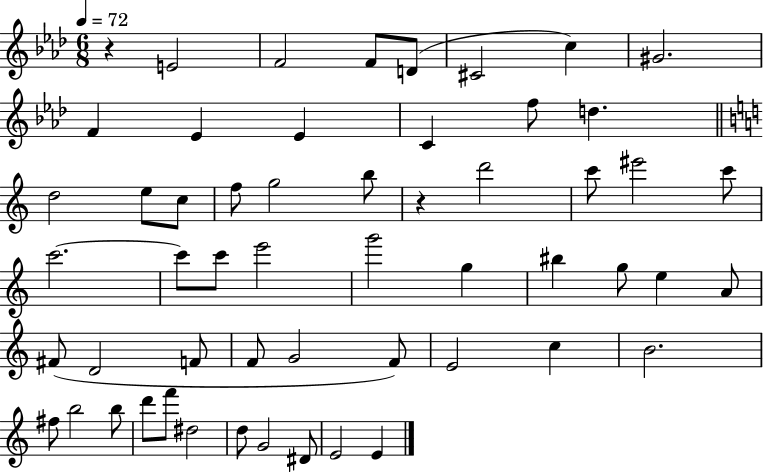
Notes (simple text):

R/q E4/h F4/h F4/e D4/e C#4/h C5/q G#4/h. F4/q Eb4/q Eb4/q C4/q F5/e D5/q. D5/h E5/e C5/e F5/e G5/h B5/e R/q D6/h C6/e E#6/h C6/e C6/h. C6/e C6/e E6/h G6/h G5/q B#5/q G5/e E5/q A4/e F#4/e D4/h F4/e F4/e G4/h F4/e E4/h C5/q B4/h. F#5/e B5/h B5/e D6/e F6/e D#5/h D5/e G4/h D#4/e E4/h E4/q